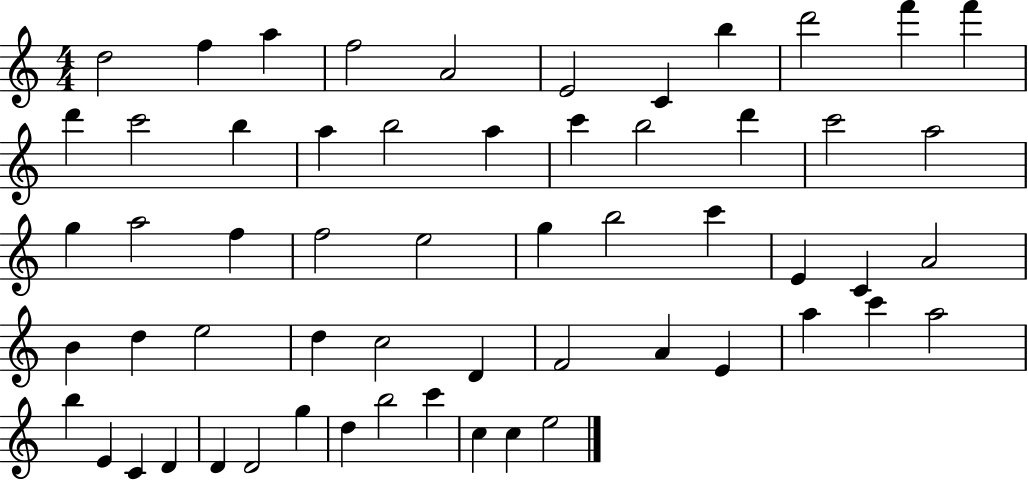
{
  \clef treble
  \numericTimeSignature
  \time 4/4
  \key c \major
  d''2 f''4 a''4 | f''2 a'2 | e'2 c'4 b''4 | d'''2 f'''4 f'''4 | \break d'''4 c'''2 b''4 | a''4 b''2 a''4 | c'''4 b''2 d'''4 | c'''2 a''2 | \break g''4 a''2 f''4 | f''2 e''2 | g''4 b''2 c'''4 | e'4 c'4 a'2 | \break b'4 d''4 e''2 | d''4 c''2 d'4 | f'2 a'4 e'4 | a''4 c'''4 a''2 | \break b''4 e'4 c'4 d'4 | d'4 d'2 g''4 | d''4 b''2 c'''4 | c''4 c''4 e''2 | \break \bar "|."
}